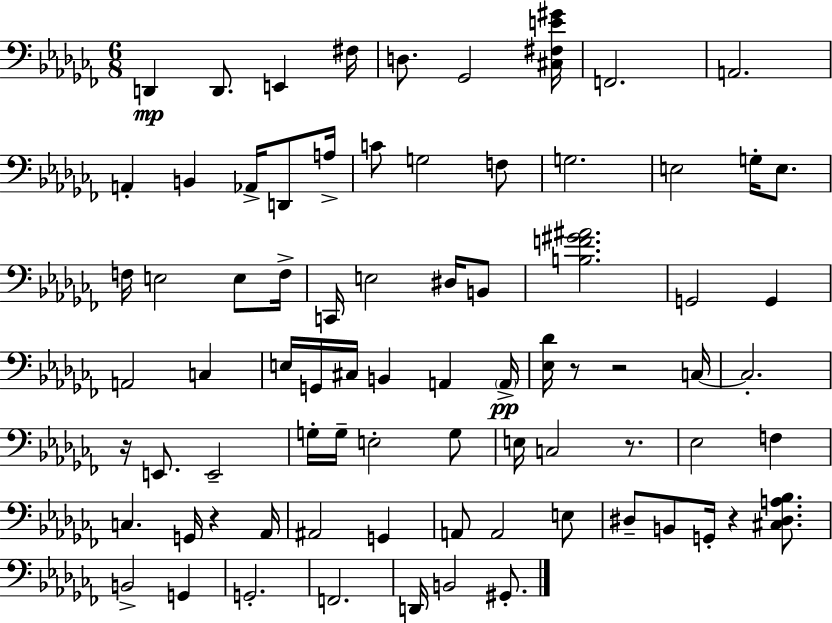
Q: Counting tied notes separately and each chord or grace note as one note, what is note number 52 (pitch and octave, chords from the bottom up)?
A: Eb3